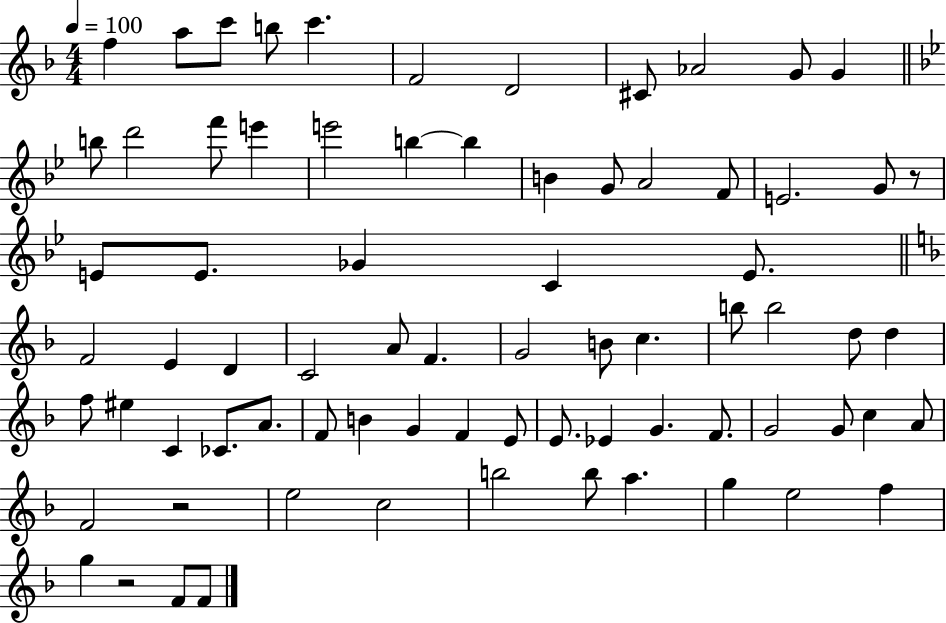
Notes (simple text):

F5/q A5/e C6/e B5/e C6/q. F4/h D4/h C#4/e Ab4/h G4/e G4/q B5/e D6/h F6/e E6/q E6/h B5/q B5/q B4/q G4/e A4/h F4/e E4/h. G4/e R/e E4/e E4/e. Gb4/q C4/q E4/e. F4/h E4/q D4/q C4/h A4/e F4/q. G4/h B4/e C5/q. B5/e B5/h D5/e D5/q F5/e E#5/q C4/q Cb4/e. A4/e. F4/e B4/q G4/q F4/q E4/e E4/e. Eb4/q G4/q. F4/e. G4/h G4/e C5/q A4/e F4/h R/h E5/h C5/h B5/h B5/e A5/q. G5/q E5/h F5/q G5/q R/h F4/e F4/e